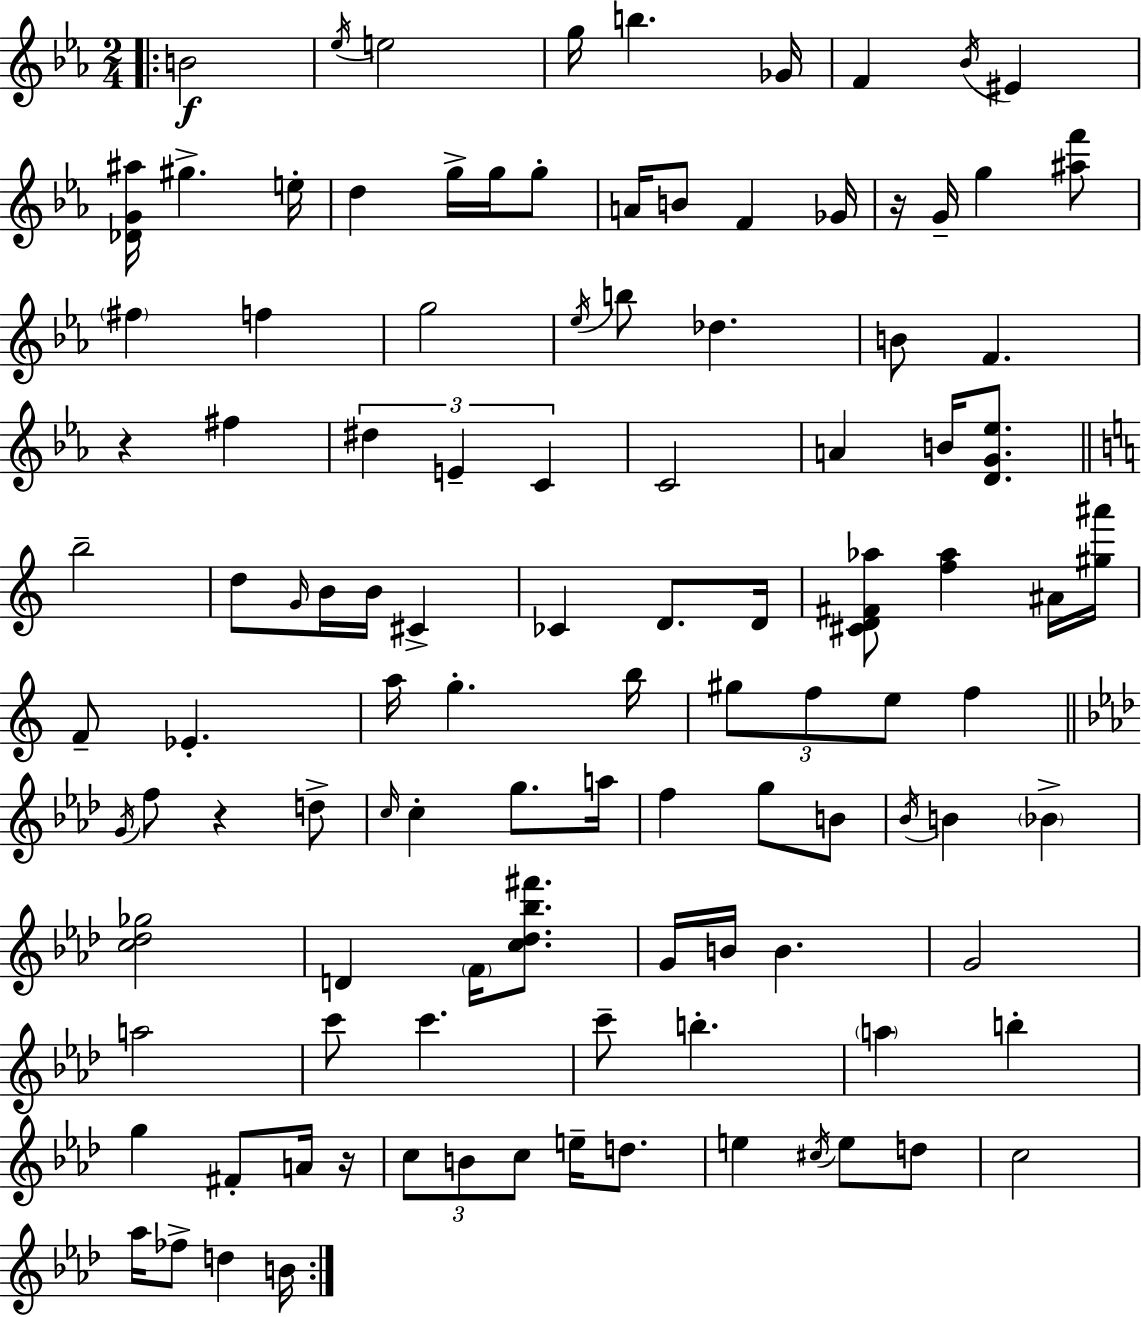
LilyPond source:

{
  \clef treble
  \numericTimeSignature
  \time 2/4
  \key c \minor
  \repeat volta 2 { \bar ".|:" b'2\f | \acciaccatura { ees''16 } e''2 | g''16 b''4. ges'16 | f'4 \acciaccatura { bes'16 } eis'4 | \break <des' g' ais''>16 gis''4.-> e''16-. | d''4 g''16-> g''16 g''8-. | a'16 b'8 f'4 ges'16 | r16 g'16-- g''4 <ais'' f'''>8 | \break \parenthesize fis''4 f''4 | g''2 | \acciaccatura { ees''16 } b''8 des''4. | b'8 f'4. | \break r4 fis''4 | \tuplet 3/2 { dis''4 e'4-- c'4 } | c'2 | a'4 b'16 <d' g' ees''>8. | \break \bar "||" \break \key c \major b''2-- | d''8 \grace { g'16 } b'16 b'16 cis'4-> | ces'4 d'8. d'16 | <cis' d' fis' aes''>8 <f'' aes''>4 ais'16 <gis'' ais'''>16 | \break f'8-- ees'4.-. | a''16 g''4.-. b''16 | \tuplet 3/2 { gis''8 f''8 e''8 } f''4 | \bar "||" \break \key f \minor \acciaccatura { g'16 } f''8 r4 d''8-> | \grace { c''16 } c''4-. g''8. a''16 | f''4 g''8 b'8 | \acciaccatura { bes'16 } b'4 \parenthesize bes'4-> | \break <c'' des'' ges''>2 | d'4 \parenthesize f'16 <c'' des'' bes'' fis'''>8. | g'16 b'16 b'4. | g'2 | \break a''2 | c'''8 c'''4. | c'''8-- b''4.-. | \parenthesize a''4 b''4-. | \break g''4 fis'8-. a'16 r16 | \tuplet 3/2 { c''8 b'8 c''8 } e''16-- d''8. | e''4 \acciaccatura { cis''16 } e''8 d''8 | c''2 | \break aes''16 fes''8-> d''4 b'16 | }
}